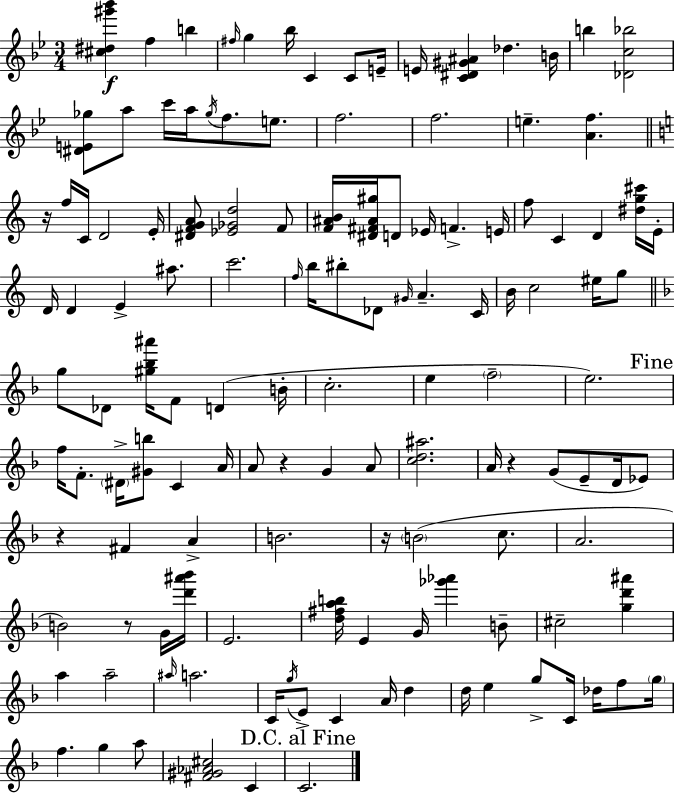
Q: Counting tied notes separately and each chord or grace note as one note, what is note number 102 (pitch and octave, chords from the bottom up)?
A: [G5,D6,A#6]